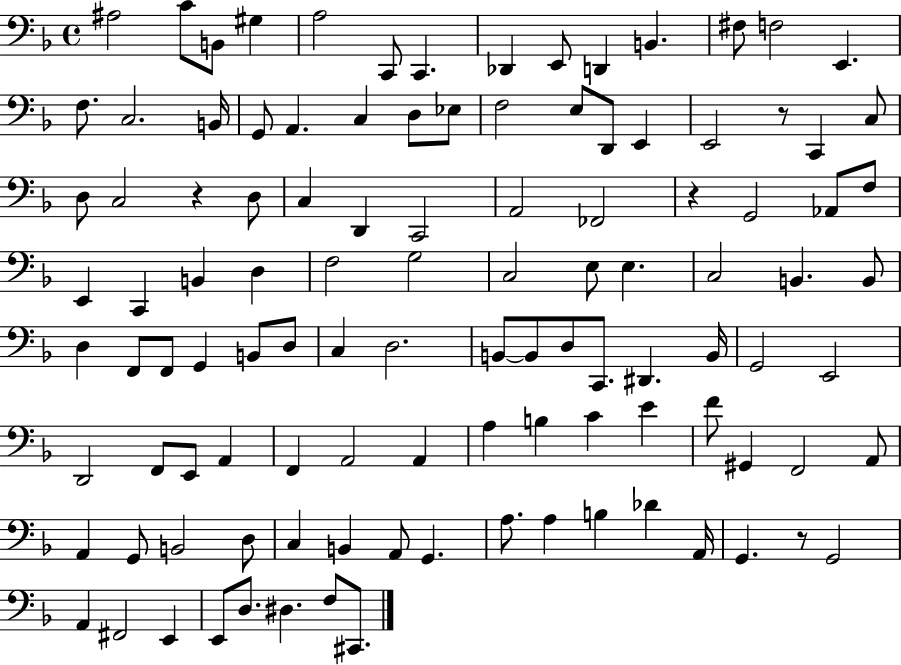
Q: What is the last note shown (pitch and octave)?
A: C#2